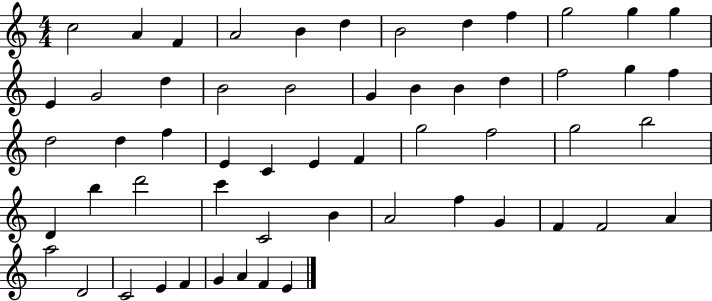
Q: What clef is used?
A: treble